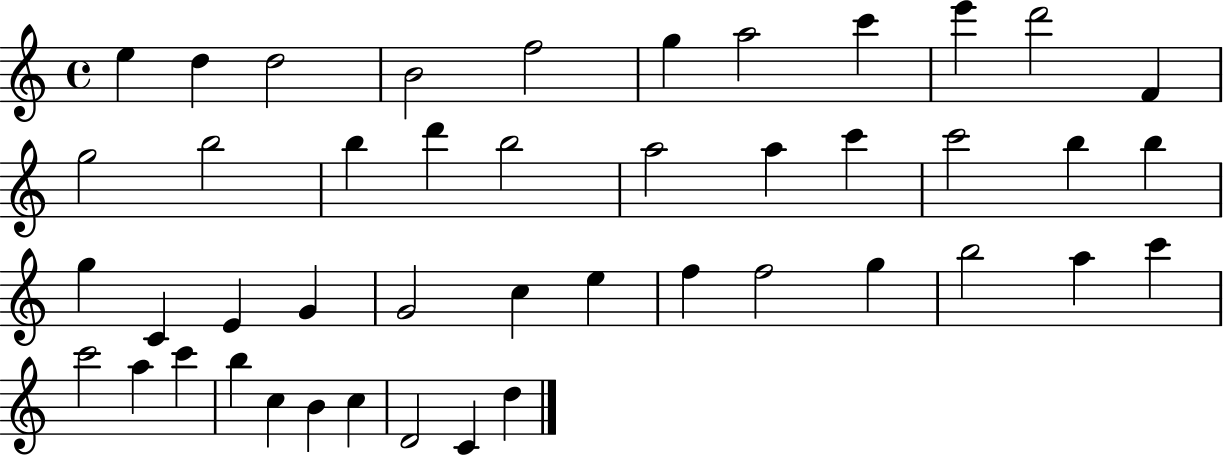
X:1
T:
M:C
L:1/8
K:C
e2 d2 d4 | B4 f4 | g2 a4 c'2 | e'2 d'4 F2 |
g4 b4 | b2 d'2 b4 | a4 a2 c'2 | c'4 b2 b2 |
g2 C2 E2 G2 | G4 c2 e2 | f2 f4 g2 | b4 a2 c'2 |
c'4 a2 c'2 | b2 c2 B2 c2 | D4 C2 d2 |]